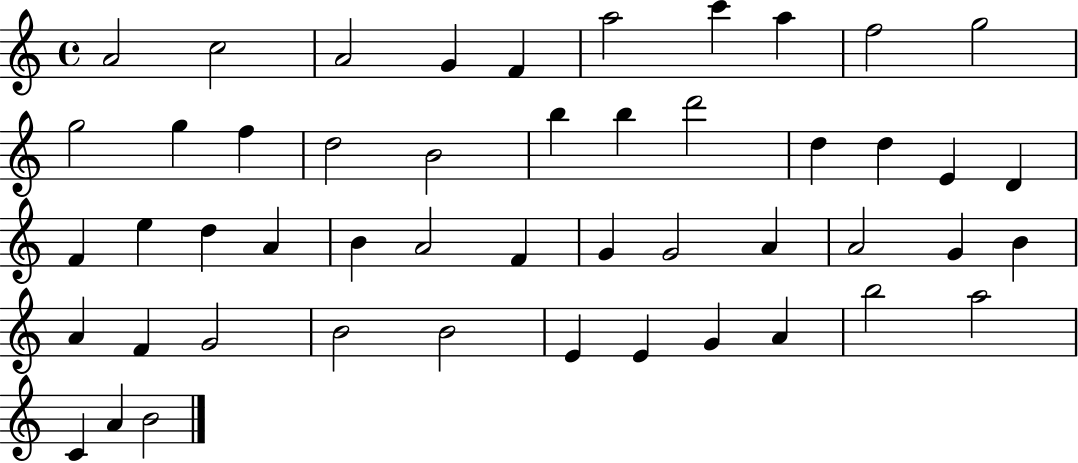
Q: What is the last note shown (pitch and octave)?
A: B4